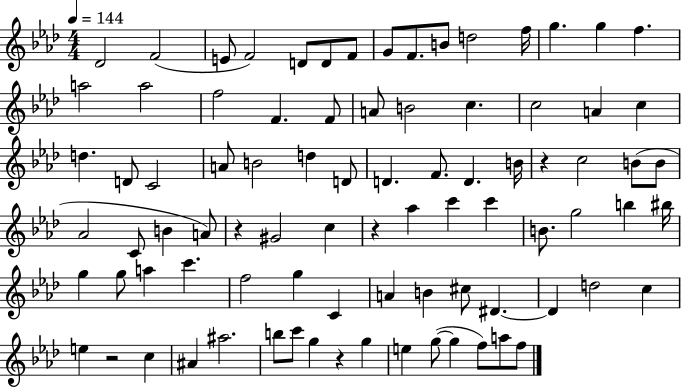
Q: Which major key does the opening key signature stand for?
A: Ab major